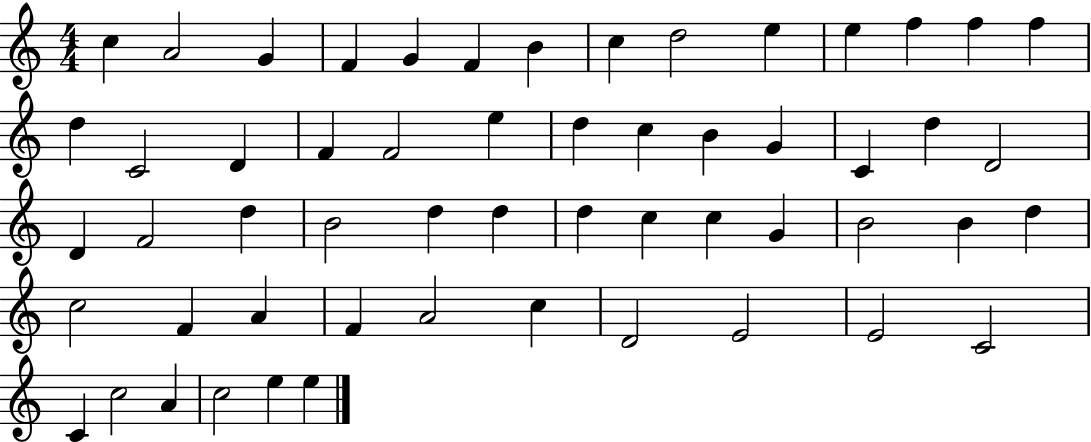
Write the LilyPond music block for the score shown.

{
  \clef treble
  \numericTimeSignature
  \time 4/4
  \key c \major
  c''4 a'2 g'4 | f'4 g'4 f'4 b'4 | c''4 d''2 e''4 | e''4 f''4 f''4 f''4 | \break d''4 c'2 d'4 | f'4 f'2 e''4 | d''4 c''4 b'4 g'4 | c'4 d''4 d'2 | \break d'4 f'2 d''4 | b'2 d''4 d''4 | d''4 c''4 c''4 g'4 | b'2 b'4 d''4 | \break c''2 f'4 a'4 | f'4 a'2 c''4 | d'2 e'2 | e'2 c'2 | \break c'4 c''2 a'4 | c''2 e''4 e''4 | \bar "|."
}